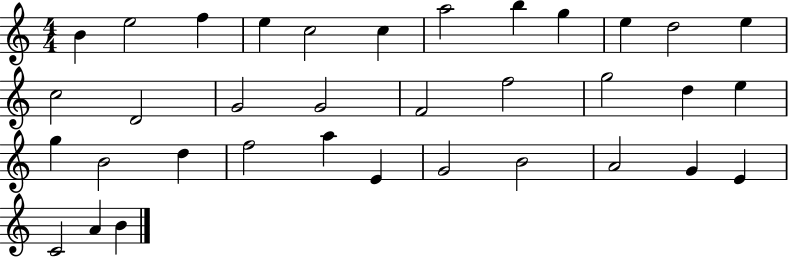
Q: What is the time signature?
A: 4/4